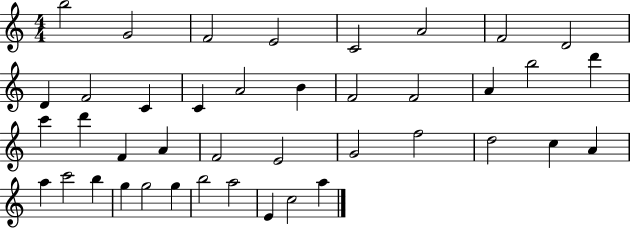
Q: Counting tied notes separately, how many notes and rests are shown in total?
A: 41